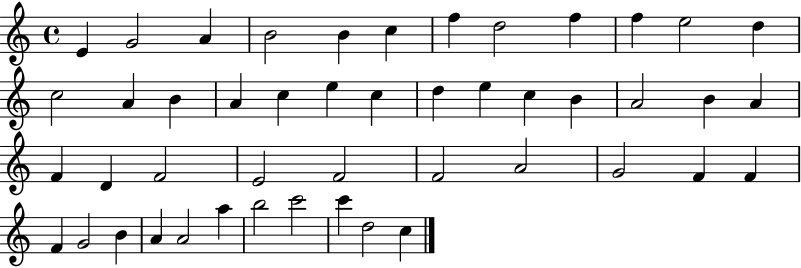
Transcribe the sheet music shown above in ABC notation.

X:1
T:
M:C
L:1/8
K:C
E2 G4 A2 | B4 B2 c2 | f2 d4 f2 | f2 e4 d2 |
c4 A2 B2 | A2 c2 e2 c2 | d2 e2 c2 B2 | A4 B2 A2 |
F2 D2 F4 | E4 F4 | F4 A4 | G4 F2 F2 |
F2 G4 B2 | A2 A4 a2 | b4 c'4 | c'2 d4 c2 |]